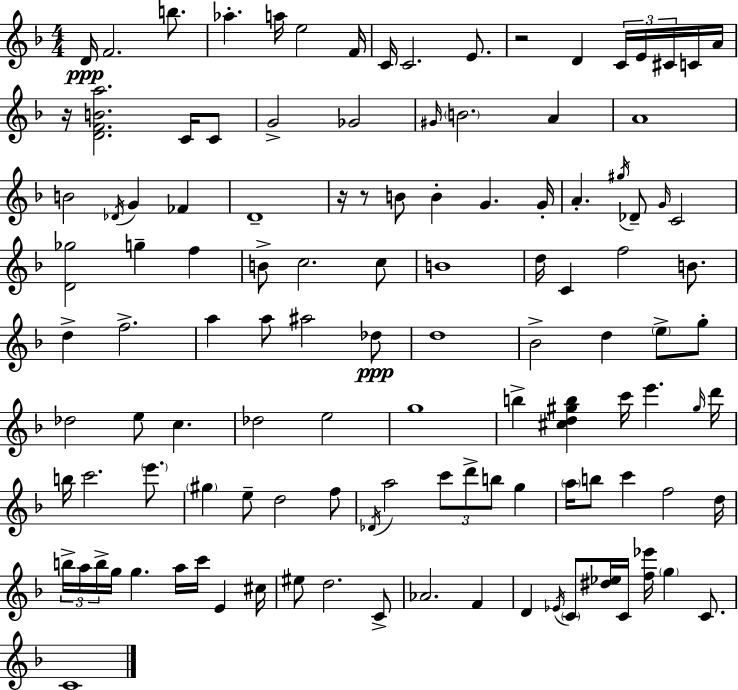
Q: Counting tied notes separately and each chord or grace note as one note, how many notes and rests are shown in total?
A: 118